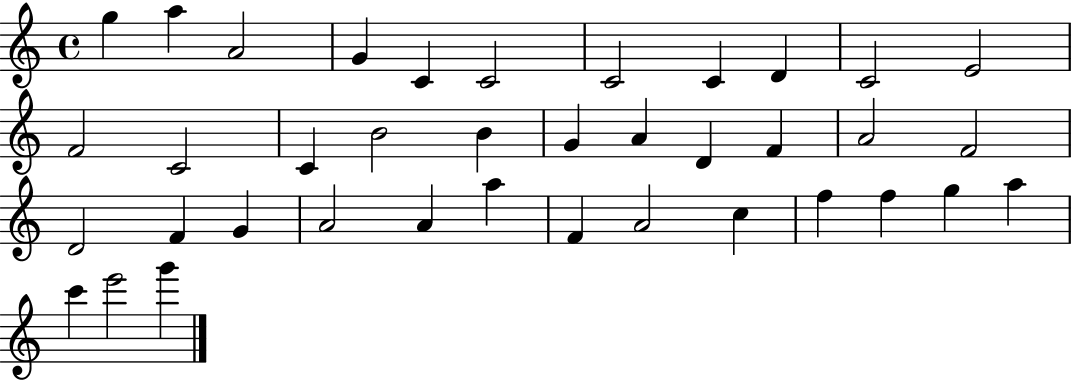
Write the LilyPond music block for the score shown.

{
  \clef treble
  \time 4/4
  \defaultTimeSignature
  \key c \major
  g''4 a''4 a'2 | g'4 c'4 c'2 | c'2 c'4 d'4 | c'2 e'2 | \break f'2 c'2 | c'4 b'2 b'4 | g'4 a'4 d'4 f'4 | a'2 f'2 | \break d'2 f'4 g'4 | a'2 a'4 a''4 | f'4 a'2 c''4 | f''4 f''4 g''4 a''4 | \break c'''4 e'''2 g'''4 | \bar "|."
}